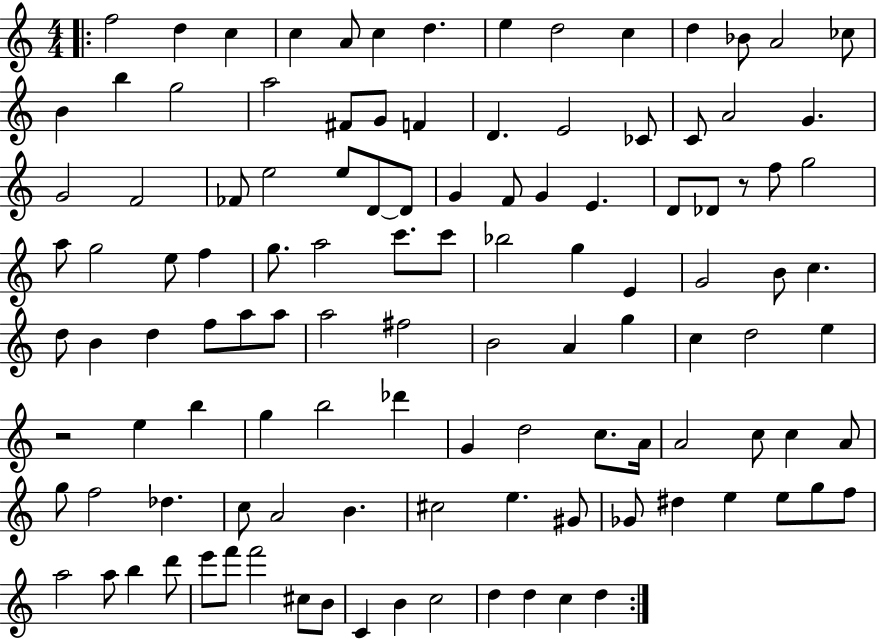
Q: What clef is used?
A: treble